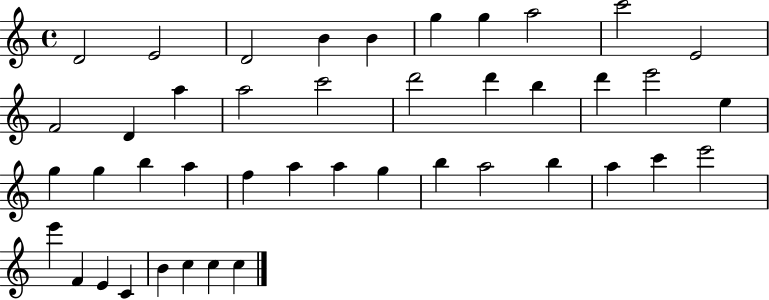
X:1
T:
M:C
L:1/8
K:C
D4 E4 | D4 B2 B2 | g2 g2 a4 | c'4 E4 |
F4 D2 a2 | a4 c'4 | d'4 d'2 b2 | d'2 e'4 e2 |
g2 g2 b2 a2 | f2 a2 a2 g2 | b2 a4 b2 | a2 c'2 e'4 |
e'2 F2 E2 C2 | B2 c2 c2 c2 |]